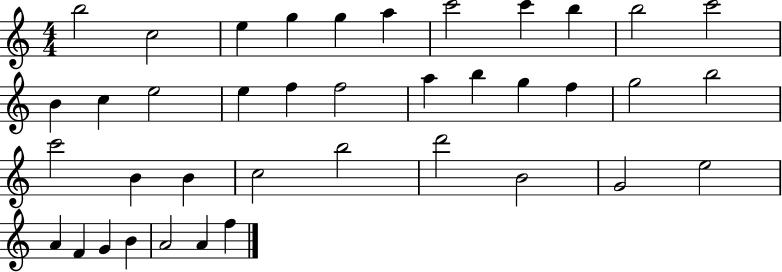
B5/h C5/h E5/q G5/q G5/q A5/q C6/h C6/q B5/q B5/h C6/h B4/q C5/q E5/h E5/q F5/q F5/h A5/q B5/q G5/q F5/q G5/h B5/h C6/h B4/q B4/q C5/h B5/h D6/h B4/h G4/h E5/h A4/q F4/q G4/q B4/q A4/h A4/q F5/q